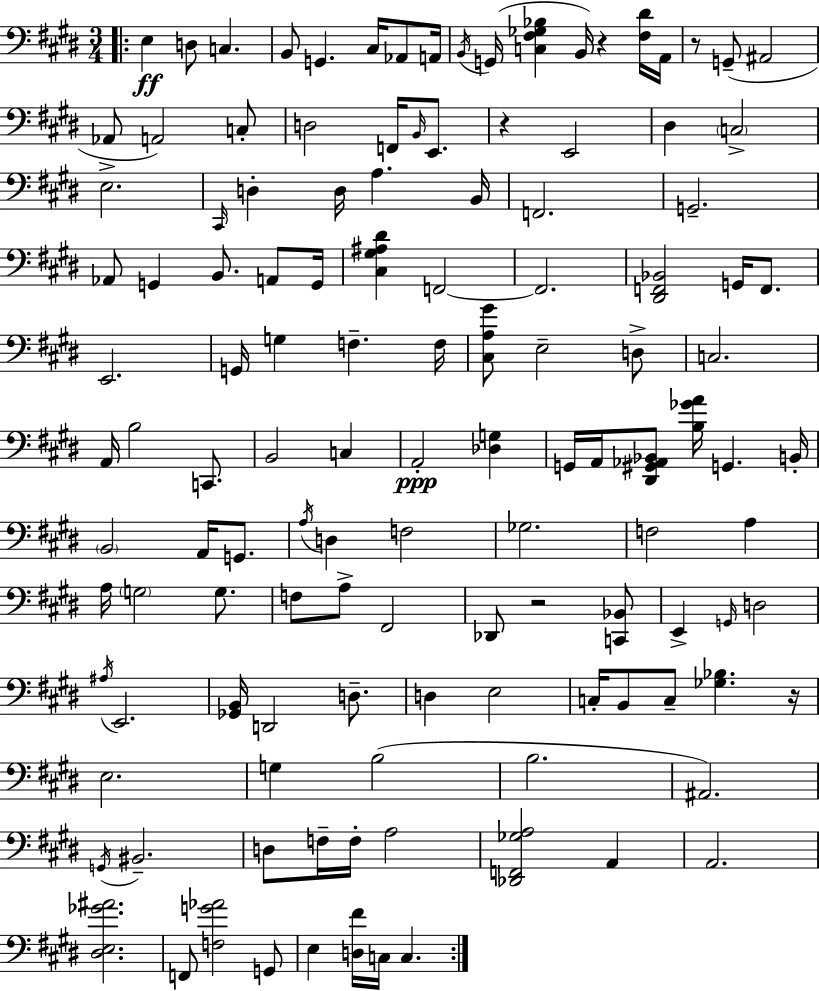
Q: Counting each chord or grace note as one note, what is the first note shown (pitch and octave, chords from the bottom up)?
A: E3